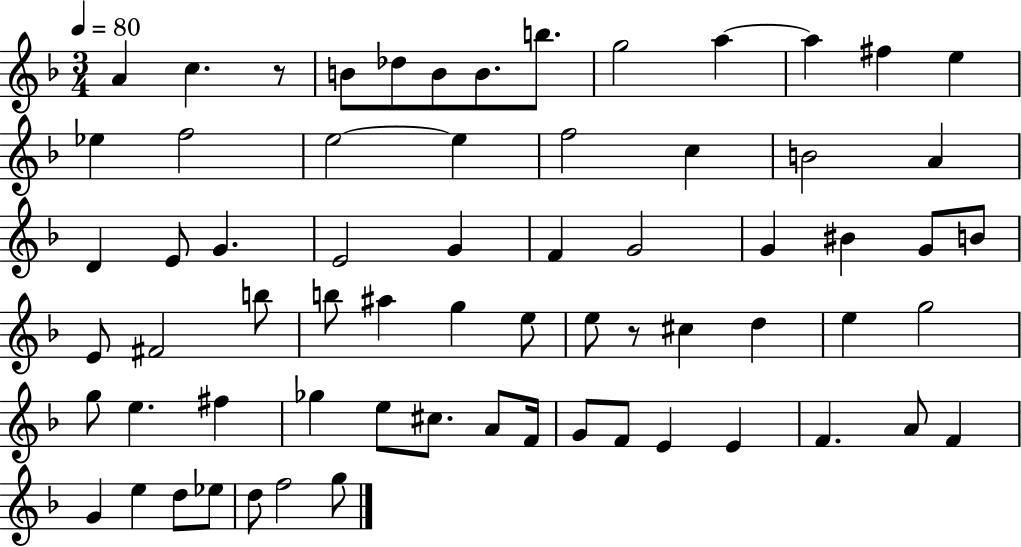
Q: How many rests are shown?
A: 2